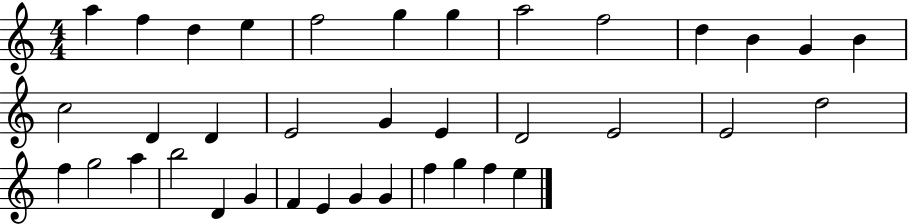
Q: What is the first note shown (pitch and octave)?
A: A5